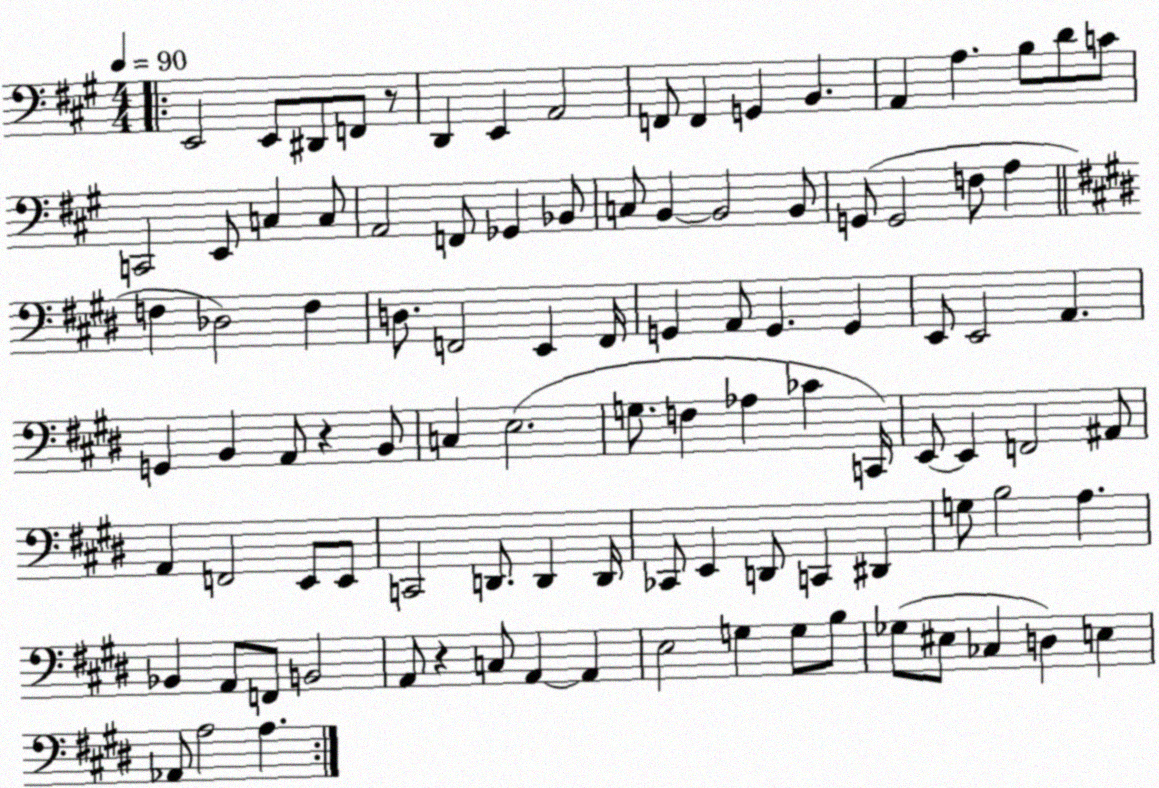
X:1
T:
M:4/4
L:1/8
Q:1/4=90
K:A clef=bass
|: E,,4 E,, ^D,, =F,, z | D,,2 E,,2 A,,4 | =F,, =F,,2 =G,,2 B,,3 | A,,2 A,3 B, D =C |
=C,,4 E,, =C,2 =C, | A,,4 =F,, _G,,2 _B,, | =C, B,,2- B,,4 B,, | (=G,, =G,,4 =F, A,2 ||
K:E clef=bass
=F,2 _D,4) =F,2 | =D,3/2 =F,,4 E,,2 =F,,/2 | =G,,2 A,, =G,,3 =G,,2 | E,, E,,4 A,,3 |
=G,,2 B,,2 A,, z2 B,, | =C,2 (E,6 | =G,3/2 =F,2 _A,2 _C2 =C,,/2) | E,,- E,,2 =F,,4 ^A,, |
A,,2 =F,,4 E,, E,, | =C,,4 =D,,3/2 =D,,2 =D,,/2 | _C,, E,,2 =D,, =C,,2 ^D,,2 | =G, B,4 A,3 |
_B,,2 A,, =F,, =B,,4 | A,, z2 =C, A,,2- A,,2 | E,4 =G,2 =G, B, | (_G, ^E, _C,2 =D,2) =E,2 |
_A,, =A,4 =A,3 :|